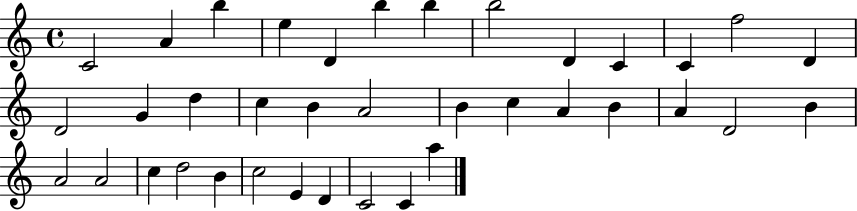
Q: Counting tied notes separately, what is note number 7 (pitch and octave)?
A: B5